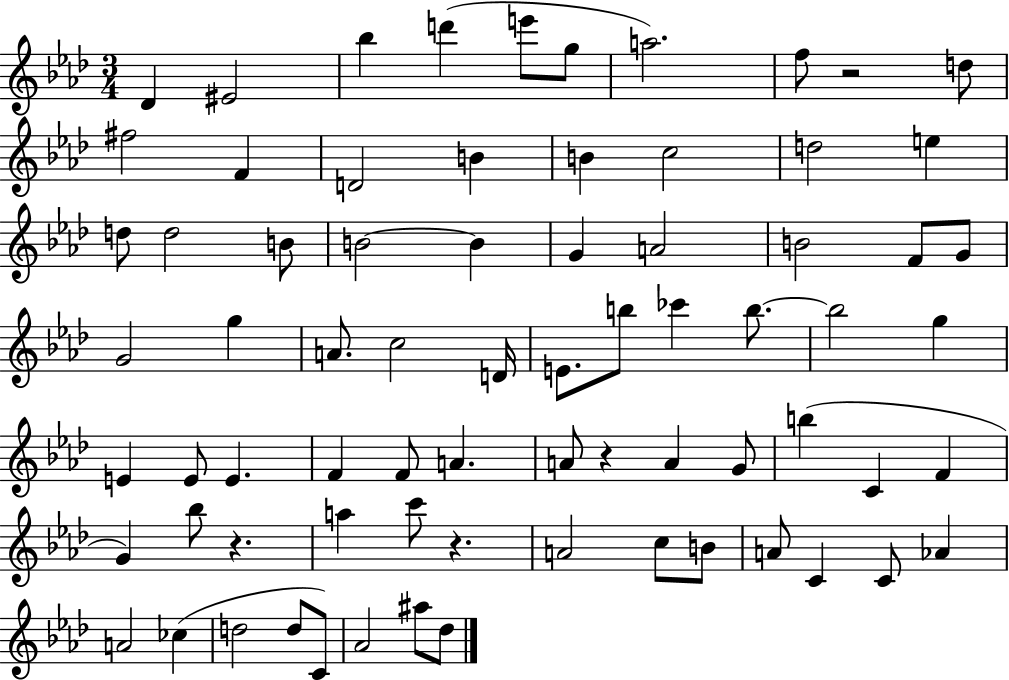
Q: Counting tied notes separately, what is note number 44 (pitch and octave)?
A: A4